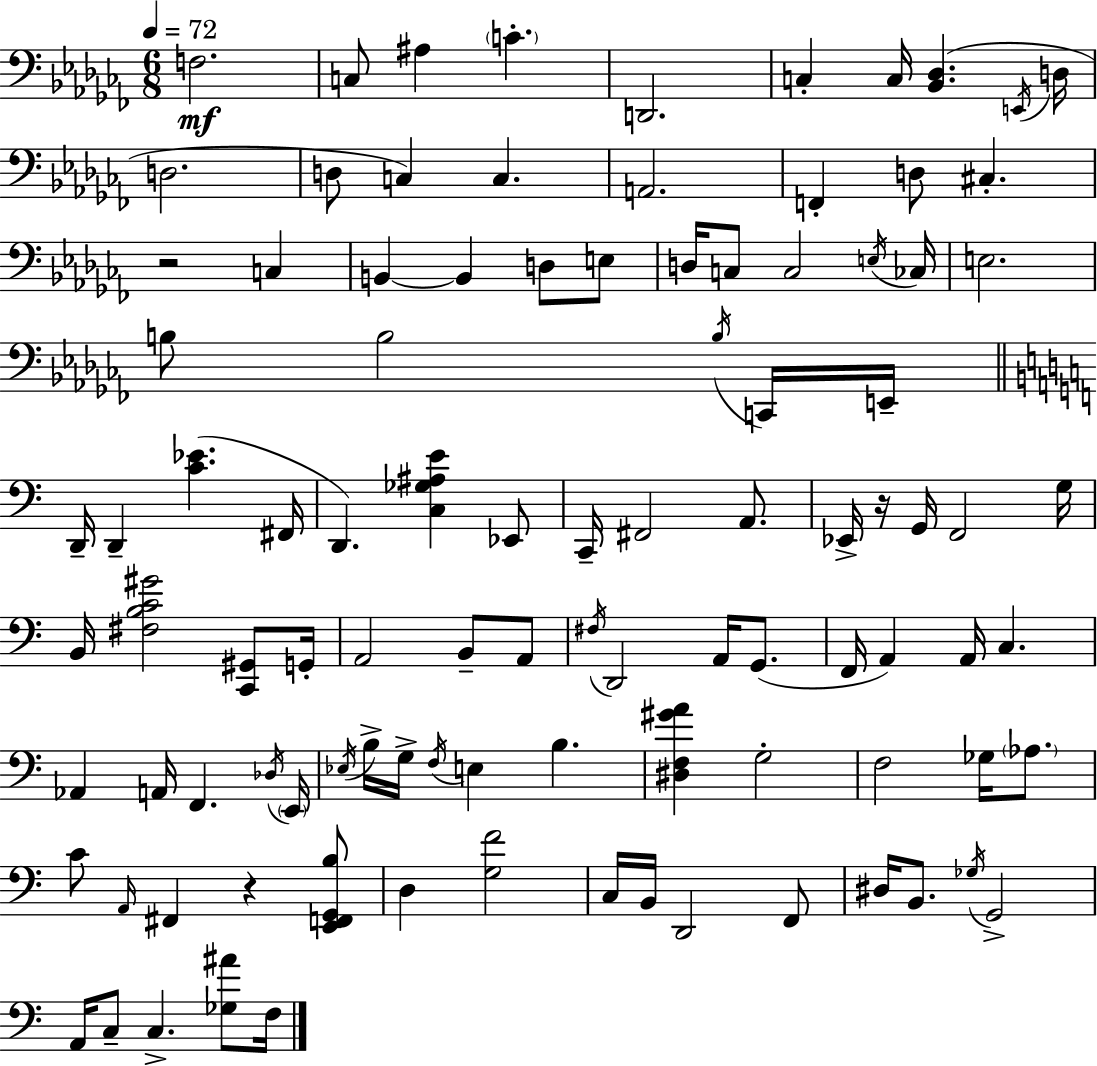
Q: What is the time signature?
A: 6/8